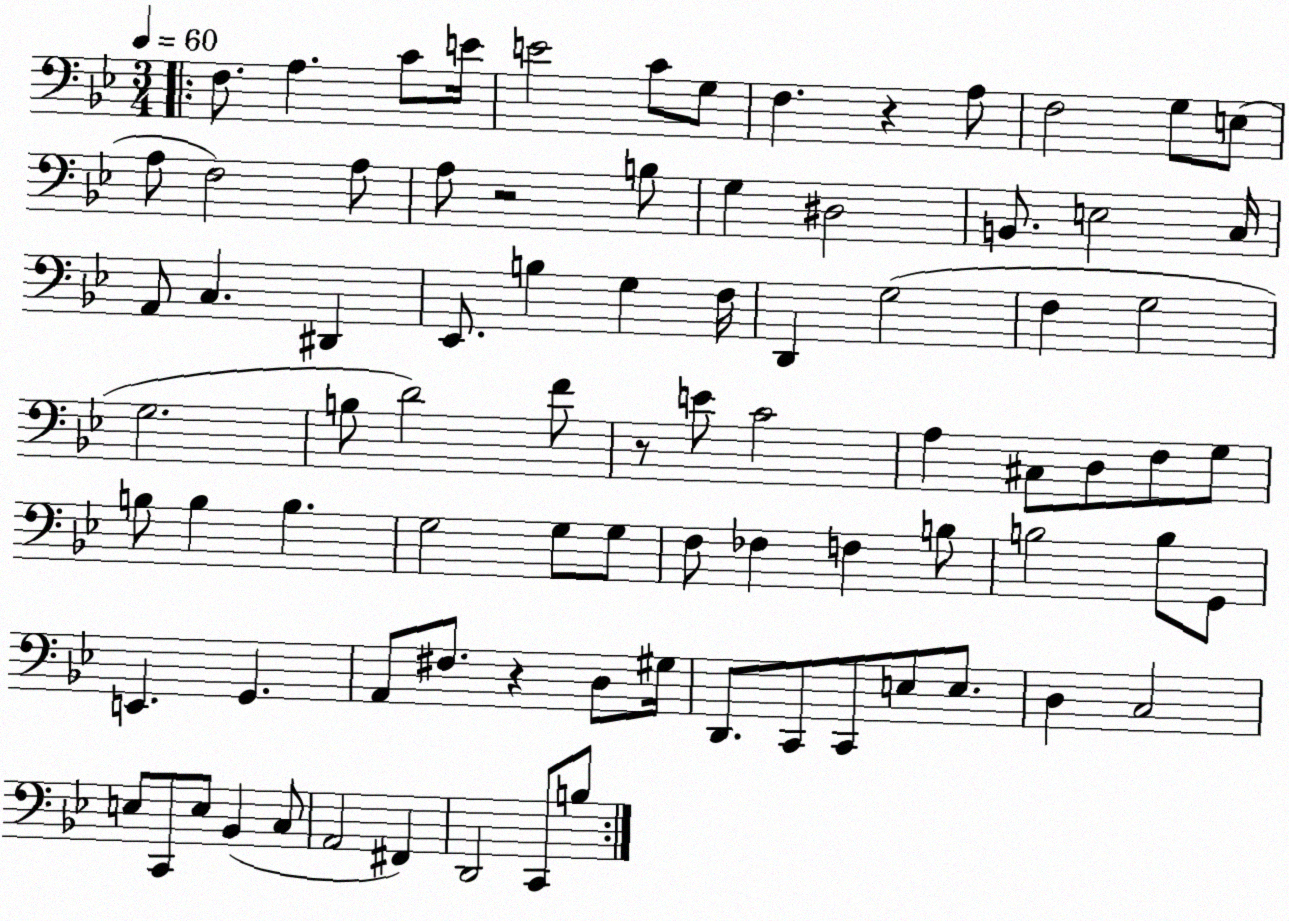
X:1
T:
M:3/4
L:1/8
Q:1/4=60
K:Bb clef=bass
|: F,3/2 A,3 C =E/2 | =E4 C G, | F,3 z2 A, | F,4 G, (=E, |
A, F,4) A, | A, z4 =B, | G,2 ^D,4 | =B,,3/2 =E,4 C,/2 |
A,, C,3 ^D,,2 | E,,3/2 =B,2 G,2 F,/2 | D,,2 (G,4 | F,2 G,4 |
G,6 | =B, D4) F | z =E C4 | A,2 ^C, D, F, G, |
=B, =B,2 =B,3 | G,4 G, G, | F, _F,2 =F,2 =B, | =B,4 =B, G,, |
=E,,3 G,,3 | A,, ^F,3/2 z2 D, ^G,/2 | D,,3/2 C,, C,, =E, =E,3/2 | D,2 C,4 |
=E, C,, =E, (B,,2 C, | A,,4 ^F,,2) | D,,4 C,, =B, :|